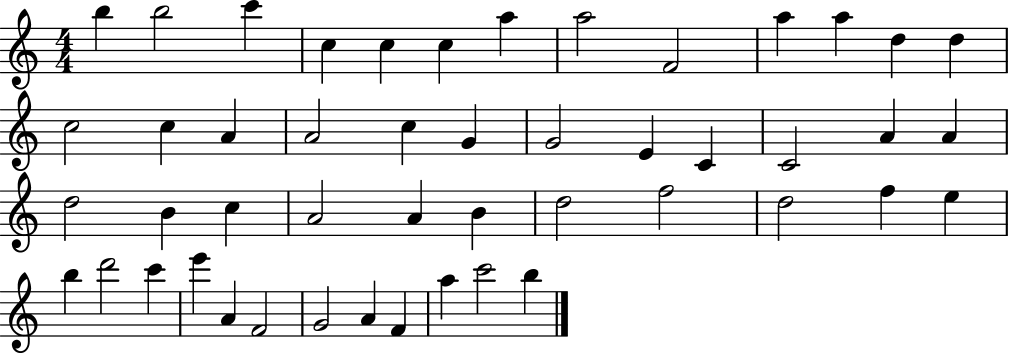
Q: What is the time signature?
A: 4/4